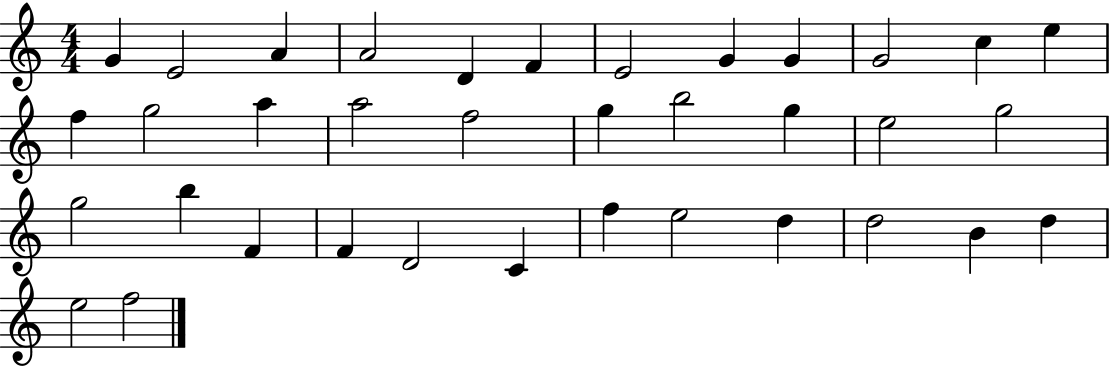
{
  \clef treble
  \numericTimeSignature
  \time 4/4
  \key c \major
  g'4 e'2 a'4 | a'2 d'4 f'4 | e'2 g'4 g'4 | g'2 c''4 e''4 | \break f''4 g''2 a''4 | a''2 f''2 | g''4 b''2 g''4 | e''2 g''2 | \break g''2 b''4 f'4 | f'4 d'2 c'4 | f''4 e''2 d''4 | d''2 b'4 d''4 | \break e''2 f''2 | \bar "|."
}